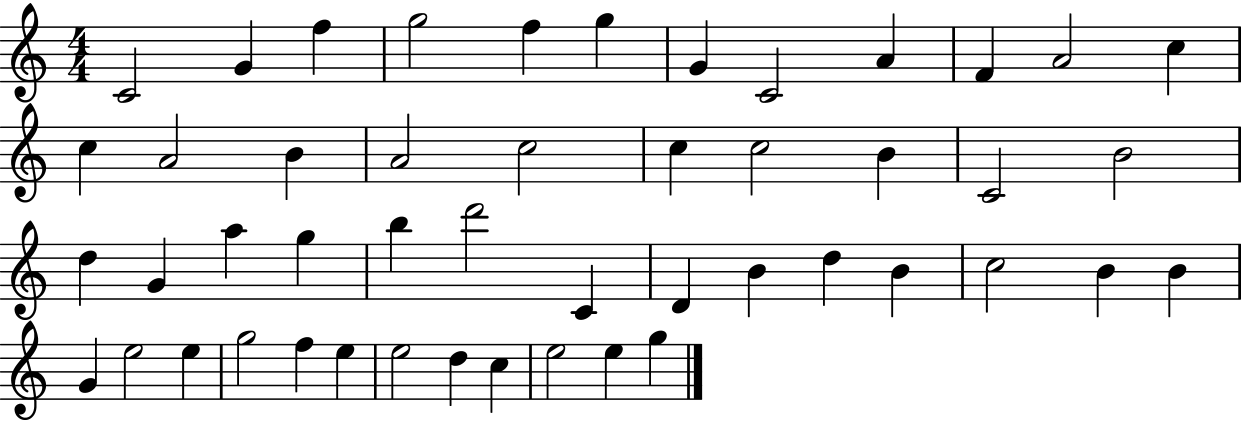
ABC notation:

X:1
T:
M:4/4
L:1/8
K:C
C4 G2 f2 | g4 f2 g2 | G2 C4 A2 | F2 A4 c2 |
c2 A4 B2 | A4 c4 | c2 c4 B2 | C4 B4 |
d2 G2 a2 g2 | b2 d'4 C2 | D2 B2 d2 B2 | c4 B2 B2 |
G2 e4 e2 | g4 f2 e2 | e4 d2 c2 | e4 e2 g2 |]